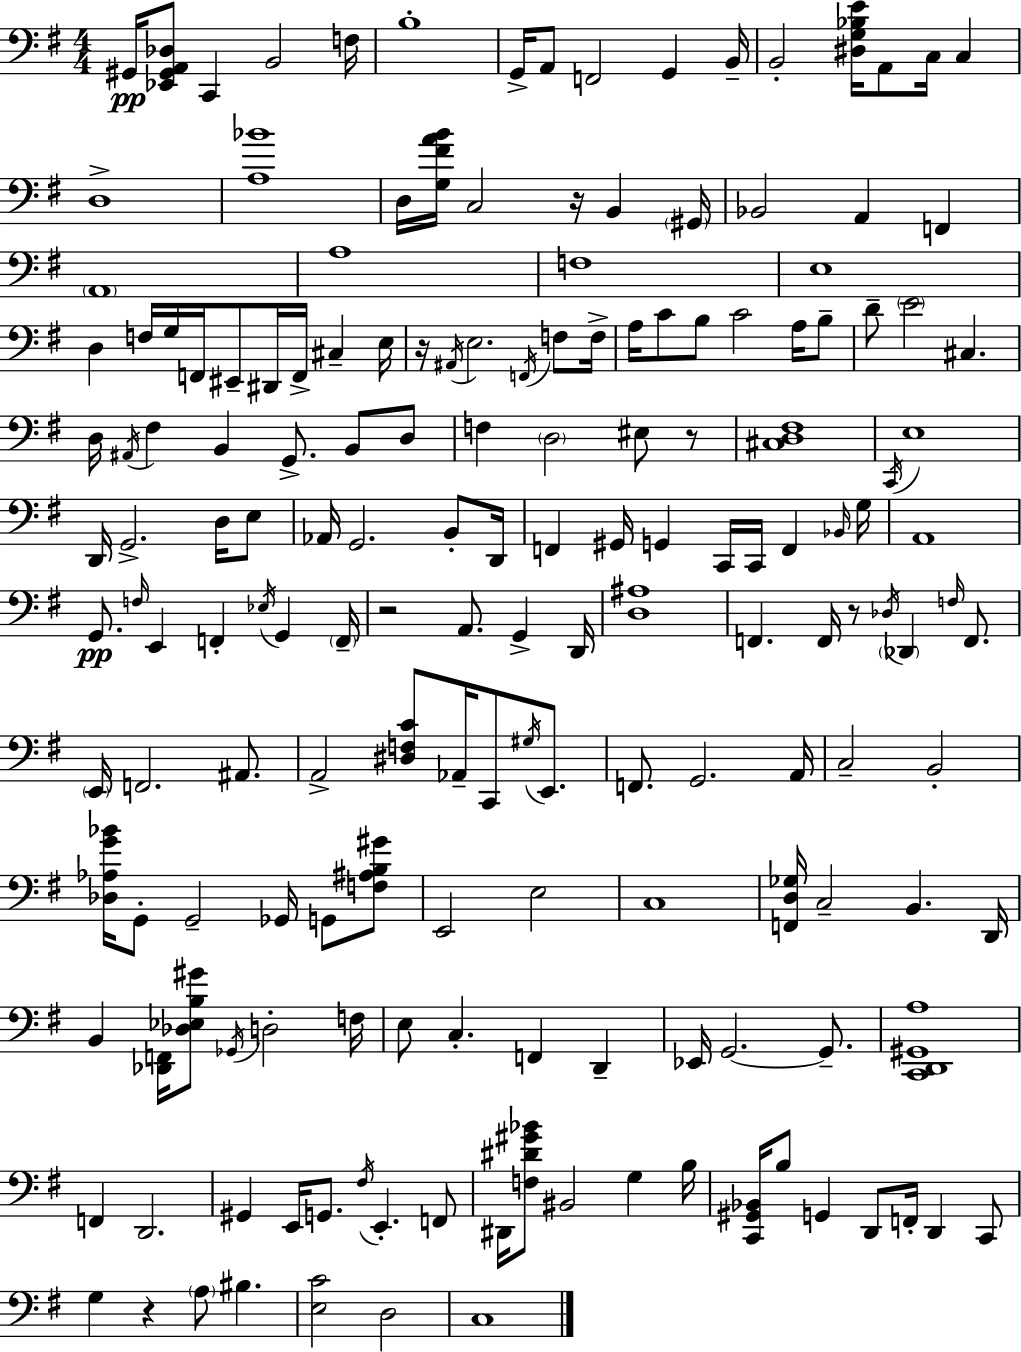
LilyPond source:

{
  \clef bass
  \numericTimeSignature
  \time 4/4
  \key e \minor
  gis,16\pp <ees, gis, a, des>8 c,4 b,2 f16 | b1-. | g,16-> a,8 f,2 g,4 b,16-- | b,2-. <dis g bes e'>16 a,8 c16 c4 | \break d1-> | <a bes'>1 | d16 <g fis' a' b'>16 c2 r16 b,4 \parenthesize gis,16 | bes,2 a,4 f,4 | \break \parenthesize a,1 | a1 | f1 | e1 | \break d4 f16 g16 f,16 eis,8-- dis,16 f,16-> cis4-- e16 | r16 \acciaccatura { ais,16 } e2. \acciaccatura { f,16 } f8 f16-> | a16 c'8 b8 c'2 a16 b8-- | d'8-- \parenthesize e'2 cis4. | \break d16 \acciaccatura { ais,16 } fis4 b,4 g,8.-> b,8 d8 | f4 \parenthesize d2 eis8 r8 | <cis d fis>1 | \acciaccatura { c,16 } e1 | \break d,16 g,2.-> d16 e8 | aes,16 g,2. b,8-. d,16 | f,4 gis,16 g,4 c,16 c,16 f,4 \grace { bes,16 } g16 | a,1 | \break g,8.\pp \grace { f16 } e,4 f,4-. \acciaccatura { ees16 } g,4 \parenthesize f,16-- | r2 a,8. g,4-> d,16 | <d ais>1 | f,4. f,16 r8 \acciaccatura { des16 } \parenthesize des,4 \grace { f16 } f,8. | \break \parenthesize e,16 f,2. ais,8. | a,2-> <dis f c'>8 aes,16-- c,8 \acciaccatura { gis16 } e,8. | f,8. g,2. a,16 | c2-- b,2-. | \break <des aes g' bes'>16 g,8-. g,2-- ges,16 g,8 <f ais b gis'>8 | e,2 e2 | c1 | <f, d ges>16 c2-- b,4. d,16 | \break b,4 <des, f,>16 <des ees b gis'>8 \acciaccatura { ges,16 } d2-. f16 | e8 c4.-. f,4 d,4-- | ees,16 g,2.~ g,8.-- | <c, d, gis, a>1 | \break f,4 d,2. | gis,4 e,16 g,8. \acciaccatura { fis16 } e,4.-. f,8 | dis,16 <f dis' gis' bes'>8 bis,2 g4 b16 | <c, gis, bes,>16 b8 g,4 d,8 f,16-. d,4 c,8 | \break g4 r4 \parenthesize a8 bis4. | <e c'>2 d2 | c1 | \bar "|."
}